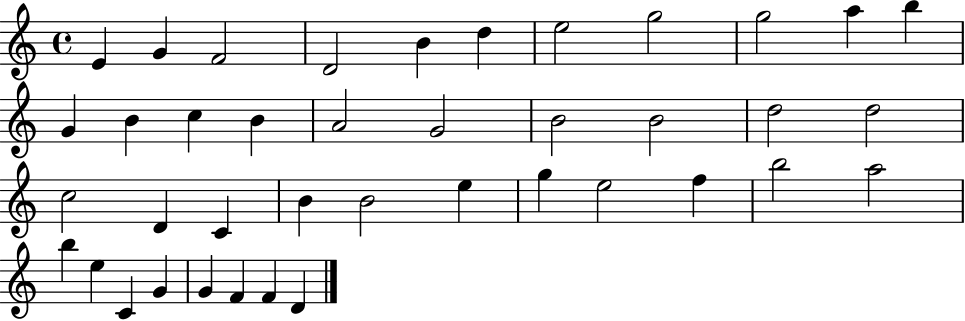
E4/q G4/q F4/h D4/h B4/q D5/q E5/h G5/h G5/h A5/q B5/q G4/q B4/q C5/q B4/q A4/h G4/h B4/h B4/h D5/h D5/h C5/h D4/q C4/q B4/q B4/h E5/q G5/q E5/h F5/q B5/h A5/h B5/q E5/q C4/q G4/q G4/q F4/q F4/q D4/q